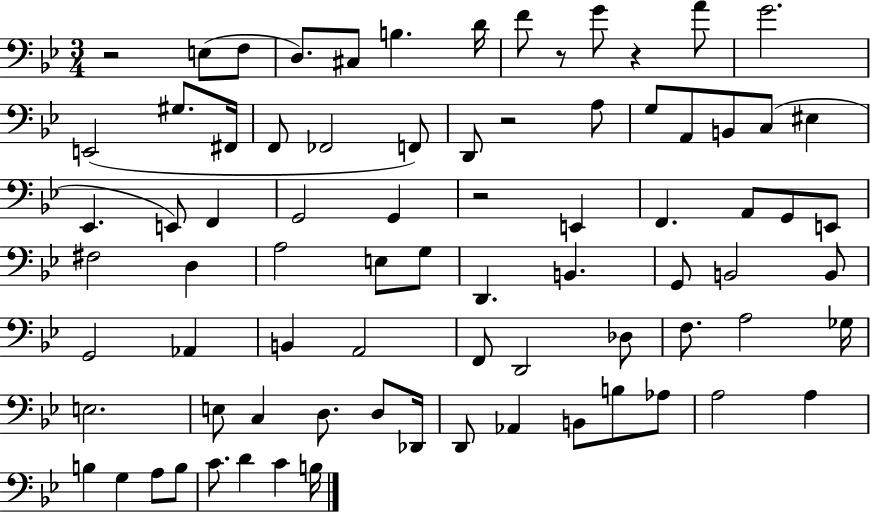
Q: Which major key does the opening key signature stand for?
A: Bb major